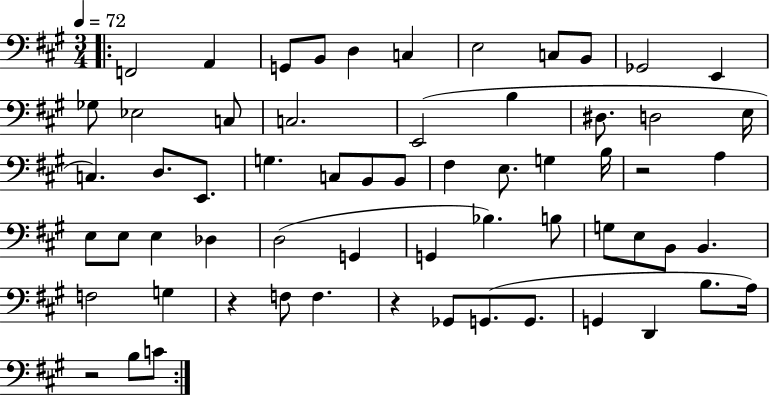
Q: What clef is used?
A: bass